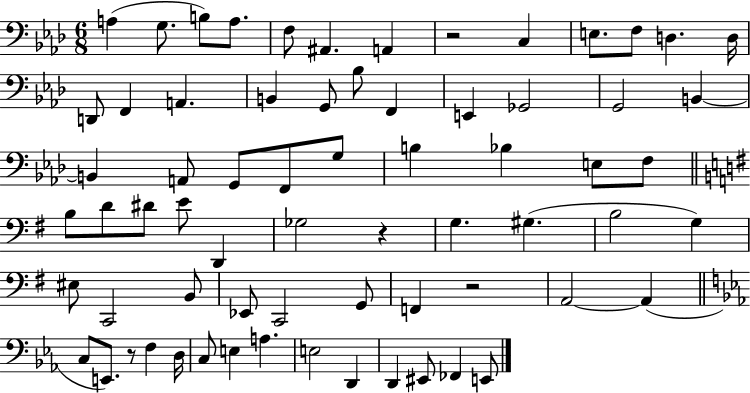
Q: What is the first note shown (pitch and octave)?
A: A3